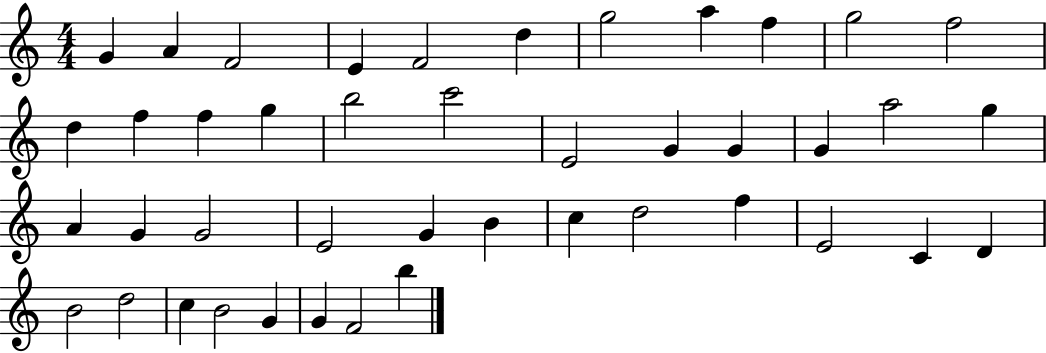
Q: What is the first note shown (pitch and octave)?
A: G4